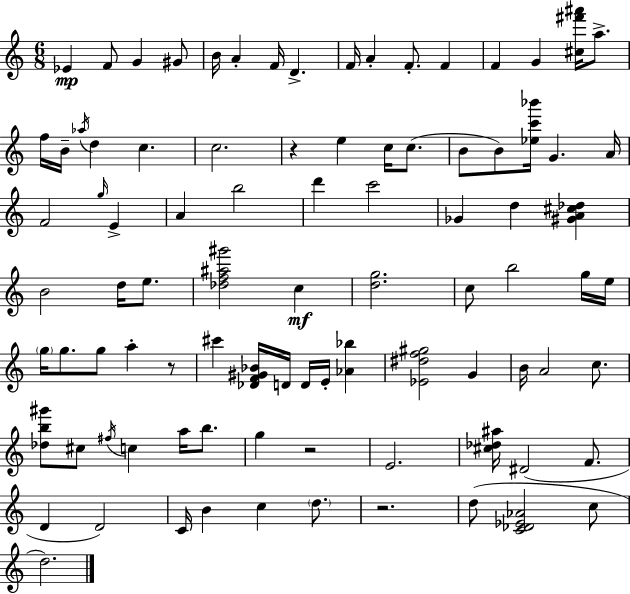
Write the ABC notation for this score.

X:1
T:
M:6/8
L:1/8
K:C
!mp!_E2 F G2 ^G | B/2 .A2 F/2 !accent!D3 | F/2 .A2 .F3/2 F2 | F2 G2 [^c^f'^a']/2 !accent!=a3/2 |
f/2 !tenuto!B/2 {/_a/2} d2 c3 | c6 | z2 e2 c/2 (c3/2 | B B) [_ec'_b']/2 G3 A/2 |
F4 {g/2} !accent!E2 | A2 b4 | d'2 c'4 | _G2 d2 [^GA^c_d]2 |
B4 d/2 e3/2 | [_df^a^g']4 !mf!c2 | [dg]6 | c b4 g/2 e/2 |
g/2 g3/2 g .a2 z | ^c'2 [_DF^G_B]/2 =D/2 =D/2 .E/2 [_A_b]2 | [_E^df^g]4 =G2 | B/2 A4 c3/2 |
[_db^g'] ^c {/^f/2} =c2 a/2 b3/2 | g2 z4 | E6 | [^c_d^a]/2 (^D4 F3/2 |
D2 D4) | C/2 B2 c2 d3/2 | z6 | (d [C_D_E_A]4 c |
d6) |]